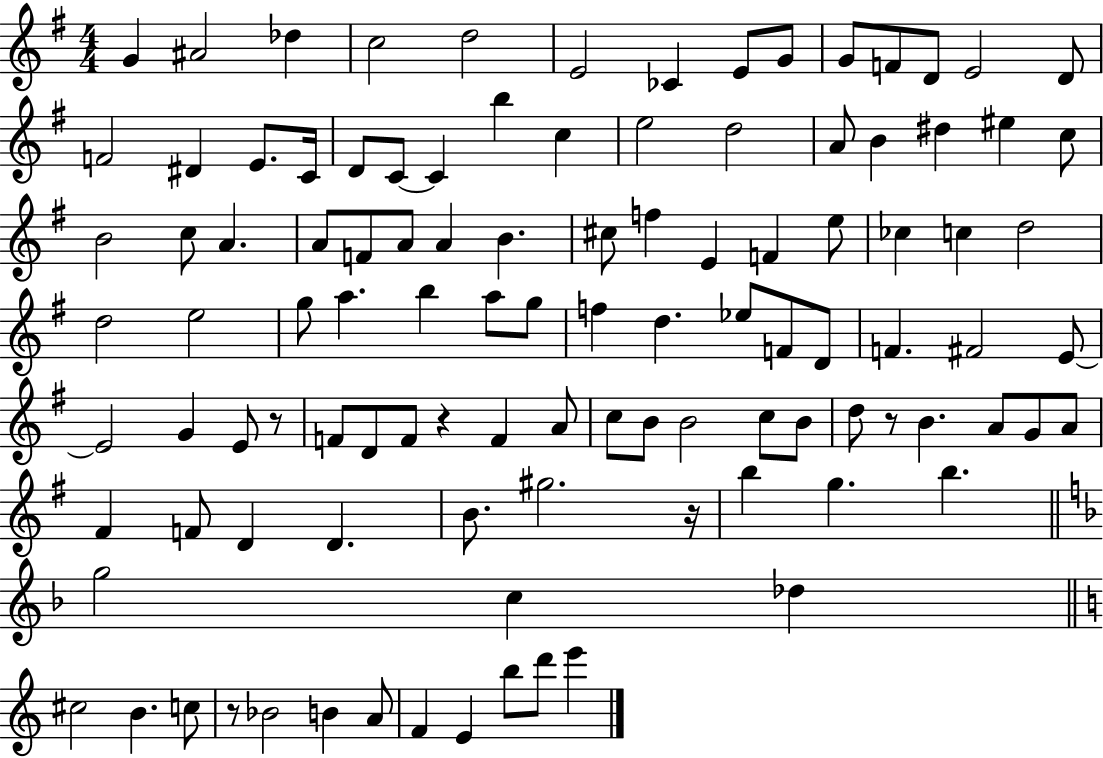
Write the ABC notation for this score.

X:1
T:
M:4/4
L:1/8
K:G
G2 ^A4 _d2 | c4 d4 | E4 _C2 E G | G =F D E4 D |
=F4 ^D2 E3/2 C/2 | D C- C2 b2 c2 | e4 d4 | A B2 ^d2 ^e2 c |
B4 c A3 | A =F A A2 B3 | ^c =f2 E2 =F2 e | _c2 =c2 d4 |
d4 e4 | g a3 b2 a g | =f2 d3 _e =F D | =F3 ^F4 E- |
E4 G2 E z | =F D =F z2 =F2 A | c B B4 c B | d z B3 A G A |
F2 =F D2 D3 | B3/2 ^g6 z/2 | b2 g3 b3 ||
K:F
g4 c2 _d2 ||
K:C
^c4 B3 =c | z _B4 =B2 A | F2 E2 b d' e'2 |]